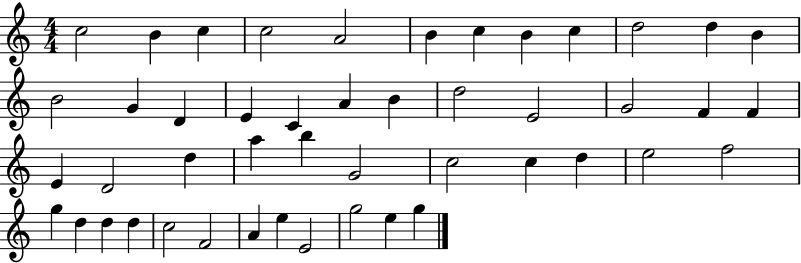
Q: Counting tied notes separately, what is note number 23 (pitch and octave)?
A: F4